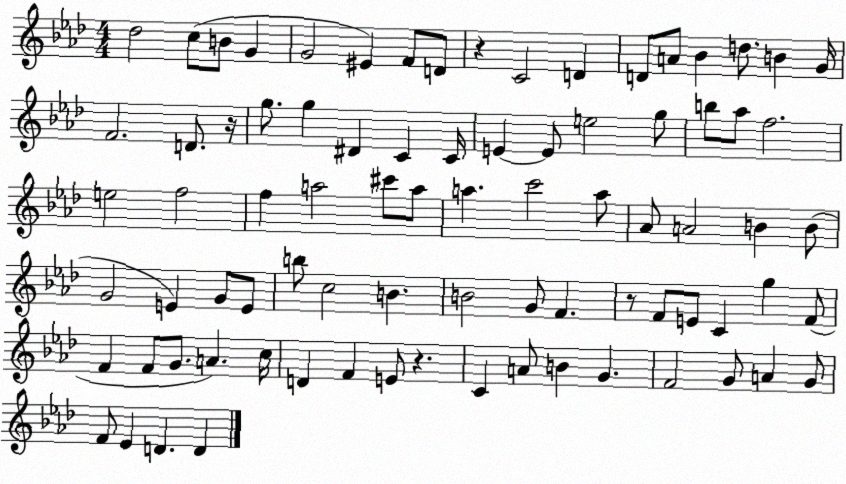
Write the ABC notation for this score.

X:1
T:
M:4/4
L:1/8
K:Ab
d4 (c =B G2 | G4 ^E2) F =D | z2 C4 =D2 | =D =A B2 =d3/2 =B2 G/2 |
F6 =D3/2 z/2 | g3/2 g2 ^D2 C2 C/2 | =E2- =E =e4 g | =b a f6 |
=e4 f4 | f2 =a4 ^c' =a | =a3 c'4 =a | A =A4 =B2 (=B |
G4 =E2) G =E | =b c4 =B3 | =B4 G F3 | z F =E C2 g2 (F |
F2 F G3/2 =A3) c/2 | =D2 F2 =E z3 | C2 =A =B2 G3 | F4 G =A2 G |
F E2 =D3 =D2 |]